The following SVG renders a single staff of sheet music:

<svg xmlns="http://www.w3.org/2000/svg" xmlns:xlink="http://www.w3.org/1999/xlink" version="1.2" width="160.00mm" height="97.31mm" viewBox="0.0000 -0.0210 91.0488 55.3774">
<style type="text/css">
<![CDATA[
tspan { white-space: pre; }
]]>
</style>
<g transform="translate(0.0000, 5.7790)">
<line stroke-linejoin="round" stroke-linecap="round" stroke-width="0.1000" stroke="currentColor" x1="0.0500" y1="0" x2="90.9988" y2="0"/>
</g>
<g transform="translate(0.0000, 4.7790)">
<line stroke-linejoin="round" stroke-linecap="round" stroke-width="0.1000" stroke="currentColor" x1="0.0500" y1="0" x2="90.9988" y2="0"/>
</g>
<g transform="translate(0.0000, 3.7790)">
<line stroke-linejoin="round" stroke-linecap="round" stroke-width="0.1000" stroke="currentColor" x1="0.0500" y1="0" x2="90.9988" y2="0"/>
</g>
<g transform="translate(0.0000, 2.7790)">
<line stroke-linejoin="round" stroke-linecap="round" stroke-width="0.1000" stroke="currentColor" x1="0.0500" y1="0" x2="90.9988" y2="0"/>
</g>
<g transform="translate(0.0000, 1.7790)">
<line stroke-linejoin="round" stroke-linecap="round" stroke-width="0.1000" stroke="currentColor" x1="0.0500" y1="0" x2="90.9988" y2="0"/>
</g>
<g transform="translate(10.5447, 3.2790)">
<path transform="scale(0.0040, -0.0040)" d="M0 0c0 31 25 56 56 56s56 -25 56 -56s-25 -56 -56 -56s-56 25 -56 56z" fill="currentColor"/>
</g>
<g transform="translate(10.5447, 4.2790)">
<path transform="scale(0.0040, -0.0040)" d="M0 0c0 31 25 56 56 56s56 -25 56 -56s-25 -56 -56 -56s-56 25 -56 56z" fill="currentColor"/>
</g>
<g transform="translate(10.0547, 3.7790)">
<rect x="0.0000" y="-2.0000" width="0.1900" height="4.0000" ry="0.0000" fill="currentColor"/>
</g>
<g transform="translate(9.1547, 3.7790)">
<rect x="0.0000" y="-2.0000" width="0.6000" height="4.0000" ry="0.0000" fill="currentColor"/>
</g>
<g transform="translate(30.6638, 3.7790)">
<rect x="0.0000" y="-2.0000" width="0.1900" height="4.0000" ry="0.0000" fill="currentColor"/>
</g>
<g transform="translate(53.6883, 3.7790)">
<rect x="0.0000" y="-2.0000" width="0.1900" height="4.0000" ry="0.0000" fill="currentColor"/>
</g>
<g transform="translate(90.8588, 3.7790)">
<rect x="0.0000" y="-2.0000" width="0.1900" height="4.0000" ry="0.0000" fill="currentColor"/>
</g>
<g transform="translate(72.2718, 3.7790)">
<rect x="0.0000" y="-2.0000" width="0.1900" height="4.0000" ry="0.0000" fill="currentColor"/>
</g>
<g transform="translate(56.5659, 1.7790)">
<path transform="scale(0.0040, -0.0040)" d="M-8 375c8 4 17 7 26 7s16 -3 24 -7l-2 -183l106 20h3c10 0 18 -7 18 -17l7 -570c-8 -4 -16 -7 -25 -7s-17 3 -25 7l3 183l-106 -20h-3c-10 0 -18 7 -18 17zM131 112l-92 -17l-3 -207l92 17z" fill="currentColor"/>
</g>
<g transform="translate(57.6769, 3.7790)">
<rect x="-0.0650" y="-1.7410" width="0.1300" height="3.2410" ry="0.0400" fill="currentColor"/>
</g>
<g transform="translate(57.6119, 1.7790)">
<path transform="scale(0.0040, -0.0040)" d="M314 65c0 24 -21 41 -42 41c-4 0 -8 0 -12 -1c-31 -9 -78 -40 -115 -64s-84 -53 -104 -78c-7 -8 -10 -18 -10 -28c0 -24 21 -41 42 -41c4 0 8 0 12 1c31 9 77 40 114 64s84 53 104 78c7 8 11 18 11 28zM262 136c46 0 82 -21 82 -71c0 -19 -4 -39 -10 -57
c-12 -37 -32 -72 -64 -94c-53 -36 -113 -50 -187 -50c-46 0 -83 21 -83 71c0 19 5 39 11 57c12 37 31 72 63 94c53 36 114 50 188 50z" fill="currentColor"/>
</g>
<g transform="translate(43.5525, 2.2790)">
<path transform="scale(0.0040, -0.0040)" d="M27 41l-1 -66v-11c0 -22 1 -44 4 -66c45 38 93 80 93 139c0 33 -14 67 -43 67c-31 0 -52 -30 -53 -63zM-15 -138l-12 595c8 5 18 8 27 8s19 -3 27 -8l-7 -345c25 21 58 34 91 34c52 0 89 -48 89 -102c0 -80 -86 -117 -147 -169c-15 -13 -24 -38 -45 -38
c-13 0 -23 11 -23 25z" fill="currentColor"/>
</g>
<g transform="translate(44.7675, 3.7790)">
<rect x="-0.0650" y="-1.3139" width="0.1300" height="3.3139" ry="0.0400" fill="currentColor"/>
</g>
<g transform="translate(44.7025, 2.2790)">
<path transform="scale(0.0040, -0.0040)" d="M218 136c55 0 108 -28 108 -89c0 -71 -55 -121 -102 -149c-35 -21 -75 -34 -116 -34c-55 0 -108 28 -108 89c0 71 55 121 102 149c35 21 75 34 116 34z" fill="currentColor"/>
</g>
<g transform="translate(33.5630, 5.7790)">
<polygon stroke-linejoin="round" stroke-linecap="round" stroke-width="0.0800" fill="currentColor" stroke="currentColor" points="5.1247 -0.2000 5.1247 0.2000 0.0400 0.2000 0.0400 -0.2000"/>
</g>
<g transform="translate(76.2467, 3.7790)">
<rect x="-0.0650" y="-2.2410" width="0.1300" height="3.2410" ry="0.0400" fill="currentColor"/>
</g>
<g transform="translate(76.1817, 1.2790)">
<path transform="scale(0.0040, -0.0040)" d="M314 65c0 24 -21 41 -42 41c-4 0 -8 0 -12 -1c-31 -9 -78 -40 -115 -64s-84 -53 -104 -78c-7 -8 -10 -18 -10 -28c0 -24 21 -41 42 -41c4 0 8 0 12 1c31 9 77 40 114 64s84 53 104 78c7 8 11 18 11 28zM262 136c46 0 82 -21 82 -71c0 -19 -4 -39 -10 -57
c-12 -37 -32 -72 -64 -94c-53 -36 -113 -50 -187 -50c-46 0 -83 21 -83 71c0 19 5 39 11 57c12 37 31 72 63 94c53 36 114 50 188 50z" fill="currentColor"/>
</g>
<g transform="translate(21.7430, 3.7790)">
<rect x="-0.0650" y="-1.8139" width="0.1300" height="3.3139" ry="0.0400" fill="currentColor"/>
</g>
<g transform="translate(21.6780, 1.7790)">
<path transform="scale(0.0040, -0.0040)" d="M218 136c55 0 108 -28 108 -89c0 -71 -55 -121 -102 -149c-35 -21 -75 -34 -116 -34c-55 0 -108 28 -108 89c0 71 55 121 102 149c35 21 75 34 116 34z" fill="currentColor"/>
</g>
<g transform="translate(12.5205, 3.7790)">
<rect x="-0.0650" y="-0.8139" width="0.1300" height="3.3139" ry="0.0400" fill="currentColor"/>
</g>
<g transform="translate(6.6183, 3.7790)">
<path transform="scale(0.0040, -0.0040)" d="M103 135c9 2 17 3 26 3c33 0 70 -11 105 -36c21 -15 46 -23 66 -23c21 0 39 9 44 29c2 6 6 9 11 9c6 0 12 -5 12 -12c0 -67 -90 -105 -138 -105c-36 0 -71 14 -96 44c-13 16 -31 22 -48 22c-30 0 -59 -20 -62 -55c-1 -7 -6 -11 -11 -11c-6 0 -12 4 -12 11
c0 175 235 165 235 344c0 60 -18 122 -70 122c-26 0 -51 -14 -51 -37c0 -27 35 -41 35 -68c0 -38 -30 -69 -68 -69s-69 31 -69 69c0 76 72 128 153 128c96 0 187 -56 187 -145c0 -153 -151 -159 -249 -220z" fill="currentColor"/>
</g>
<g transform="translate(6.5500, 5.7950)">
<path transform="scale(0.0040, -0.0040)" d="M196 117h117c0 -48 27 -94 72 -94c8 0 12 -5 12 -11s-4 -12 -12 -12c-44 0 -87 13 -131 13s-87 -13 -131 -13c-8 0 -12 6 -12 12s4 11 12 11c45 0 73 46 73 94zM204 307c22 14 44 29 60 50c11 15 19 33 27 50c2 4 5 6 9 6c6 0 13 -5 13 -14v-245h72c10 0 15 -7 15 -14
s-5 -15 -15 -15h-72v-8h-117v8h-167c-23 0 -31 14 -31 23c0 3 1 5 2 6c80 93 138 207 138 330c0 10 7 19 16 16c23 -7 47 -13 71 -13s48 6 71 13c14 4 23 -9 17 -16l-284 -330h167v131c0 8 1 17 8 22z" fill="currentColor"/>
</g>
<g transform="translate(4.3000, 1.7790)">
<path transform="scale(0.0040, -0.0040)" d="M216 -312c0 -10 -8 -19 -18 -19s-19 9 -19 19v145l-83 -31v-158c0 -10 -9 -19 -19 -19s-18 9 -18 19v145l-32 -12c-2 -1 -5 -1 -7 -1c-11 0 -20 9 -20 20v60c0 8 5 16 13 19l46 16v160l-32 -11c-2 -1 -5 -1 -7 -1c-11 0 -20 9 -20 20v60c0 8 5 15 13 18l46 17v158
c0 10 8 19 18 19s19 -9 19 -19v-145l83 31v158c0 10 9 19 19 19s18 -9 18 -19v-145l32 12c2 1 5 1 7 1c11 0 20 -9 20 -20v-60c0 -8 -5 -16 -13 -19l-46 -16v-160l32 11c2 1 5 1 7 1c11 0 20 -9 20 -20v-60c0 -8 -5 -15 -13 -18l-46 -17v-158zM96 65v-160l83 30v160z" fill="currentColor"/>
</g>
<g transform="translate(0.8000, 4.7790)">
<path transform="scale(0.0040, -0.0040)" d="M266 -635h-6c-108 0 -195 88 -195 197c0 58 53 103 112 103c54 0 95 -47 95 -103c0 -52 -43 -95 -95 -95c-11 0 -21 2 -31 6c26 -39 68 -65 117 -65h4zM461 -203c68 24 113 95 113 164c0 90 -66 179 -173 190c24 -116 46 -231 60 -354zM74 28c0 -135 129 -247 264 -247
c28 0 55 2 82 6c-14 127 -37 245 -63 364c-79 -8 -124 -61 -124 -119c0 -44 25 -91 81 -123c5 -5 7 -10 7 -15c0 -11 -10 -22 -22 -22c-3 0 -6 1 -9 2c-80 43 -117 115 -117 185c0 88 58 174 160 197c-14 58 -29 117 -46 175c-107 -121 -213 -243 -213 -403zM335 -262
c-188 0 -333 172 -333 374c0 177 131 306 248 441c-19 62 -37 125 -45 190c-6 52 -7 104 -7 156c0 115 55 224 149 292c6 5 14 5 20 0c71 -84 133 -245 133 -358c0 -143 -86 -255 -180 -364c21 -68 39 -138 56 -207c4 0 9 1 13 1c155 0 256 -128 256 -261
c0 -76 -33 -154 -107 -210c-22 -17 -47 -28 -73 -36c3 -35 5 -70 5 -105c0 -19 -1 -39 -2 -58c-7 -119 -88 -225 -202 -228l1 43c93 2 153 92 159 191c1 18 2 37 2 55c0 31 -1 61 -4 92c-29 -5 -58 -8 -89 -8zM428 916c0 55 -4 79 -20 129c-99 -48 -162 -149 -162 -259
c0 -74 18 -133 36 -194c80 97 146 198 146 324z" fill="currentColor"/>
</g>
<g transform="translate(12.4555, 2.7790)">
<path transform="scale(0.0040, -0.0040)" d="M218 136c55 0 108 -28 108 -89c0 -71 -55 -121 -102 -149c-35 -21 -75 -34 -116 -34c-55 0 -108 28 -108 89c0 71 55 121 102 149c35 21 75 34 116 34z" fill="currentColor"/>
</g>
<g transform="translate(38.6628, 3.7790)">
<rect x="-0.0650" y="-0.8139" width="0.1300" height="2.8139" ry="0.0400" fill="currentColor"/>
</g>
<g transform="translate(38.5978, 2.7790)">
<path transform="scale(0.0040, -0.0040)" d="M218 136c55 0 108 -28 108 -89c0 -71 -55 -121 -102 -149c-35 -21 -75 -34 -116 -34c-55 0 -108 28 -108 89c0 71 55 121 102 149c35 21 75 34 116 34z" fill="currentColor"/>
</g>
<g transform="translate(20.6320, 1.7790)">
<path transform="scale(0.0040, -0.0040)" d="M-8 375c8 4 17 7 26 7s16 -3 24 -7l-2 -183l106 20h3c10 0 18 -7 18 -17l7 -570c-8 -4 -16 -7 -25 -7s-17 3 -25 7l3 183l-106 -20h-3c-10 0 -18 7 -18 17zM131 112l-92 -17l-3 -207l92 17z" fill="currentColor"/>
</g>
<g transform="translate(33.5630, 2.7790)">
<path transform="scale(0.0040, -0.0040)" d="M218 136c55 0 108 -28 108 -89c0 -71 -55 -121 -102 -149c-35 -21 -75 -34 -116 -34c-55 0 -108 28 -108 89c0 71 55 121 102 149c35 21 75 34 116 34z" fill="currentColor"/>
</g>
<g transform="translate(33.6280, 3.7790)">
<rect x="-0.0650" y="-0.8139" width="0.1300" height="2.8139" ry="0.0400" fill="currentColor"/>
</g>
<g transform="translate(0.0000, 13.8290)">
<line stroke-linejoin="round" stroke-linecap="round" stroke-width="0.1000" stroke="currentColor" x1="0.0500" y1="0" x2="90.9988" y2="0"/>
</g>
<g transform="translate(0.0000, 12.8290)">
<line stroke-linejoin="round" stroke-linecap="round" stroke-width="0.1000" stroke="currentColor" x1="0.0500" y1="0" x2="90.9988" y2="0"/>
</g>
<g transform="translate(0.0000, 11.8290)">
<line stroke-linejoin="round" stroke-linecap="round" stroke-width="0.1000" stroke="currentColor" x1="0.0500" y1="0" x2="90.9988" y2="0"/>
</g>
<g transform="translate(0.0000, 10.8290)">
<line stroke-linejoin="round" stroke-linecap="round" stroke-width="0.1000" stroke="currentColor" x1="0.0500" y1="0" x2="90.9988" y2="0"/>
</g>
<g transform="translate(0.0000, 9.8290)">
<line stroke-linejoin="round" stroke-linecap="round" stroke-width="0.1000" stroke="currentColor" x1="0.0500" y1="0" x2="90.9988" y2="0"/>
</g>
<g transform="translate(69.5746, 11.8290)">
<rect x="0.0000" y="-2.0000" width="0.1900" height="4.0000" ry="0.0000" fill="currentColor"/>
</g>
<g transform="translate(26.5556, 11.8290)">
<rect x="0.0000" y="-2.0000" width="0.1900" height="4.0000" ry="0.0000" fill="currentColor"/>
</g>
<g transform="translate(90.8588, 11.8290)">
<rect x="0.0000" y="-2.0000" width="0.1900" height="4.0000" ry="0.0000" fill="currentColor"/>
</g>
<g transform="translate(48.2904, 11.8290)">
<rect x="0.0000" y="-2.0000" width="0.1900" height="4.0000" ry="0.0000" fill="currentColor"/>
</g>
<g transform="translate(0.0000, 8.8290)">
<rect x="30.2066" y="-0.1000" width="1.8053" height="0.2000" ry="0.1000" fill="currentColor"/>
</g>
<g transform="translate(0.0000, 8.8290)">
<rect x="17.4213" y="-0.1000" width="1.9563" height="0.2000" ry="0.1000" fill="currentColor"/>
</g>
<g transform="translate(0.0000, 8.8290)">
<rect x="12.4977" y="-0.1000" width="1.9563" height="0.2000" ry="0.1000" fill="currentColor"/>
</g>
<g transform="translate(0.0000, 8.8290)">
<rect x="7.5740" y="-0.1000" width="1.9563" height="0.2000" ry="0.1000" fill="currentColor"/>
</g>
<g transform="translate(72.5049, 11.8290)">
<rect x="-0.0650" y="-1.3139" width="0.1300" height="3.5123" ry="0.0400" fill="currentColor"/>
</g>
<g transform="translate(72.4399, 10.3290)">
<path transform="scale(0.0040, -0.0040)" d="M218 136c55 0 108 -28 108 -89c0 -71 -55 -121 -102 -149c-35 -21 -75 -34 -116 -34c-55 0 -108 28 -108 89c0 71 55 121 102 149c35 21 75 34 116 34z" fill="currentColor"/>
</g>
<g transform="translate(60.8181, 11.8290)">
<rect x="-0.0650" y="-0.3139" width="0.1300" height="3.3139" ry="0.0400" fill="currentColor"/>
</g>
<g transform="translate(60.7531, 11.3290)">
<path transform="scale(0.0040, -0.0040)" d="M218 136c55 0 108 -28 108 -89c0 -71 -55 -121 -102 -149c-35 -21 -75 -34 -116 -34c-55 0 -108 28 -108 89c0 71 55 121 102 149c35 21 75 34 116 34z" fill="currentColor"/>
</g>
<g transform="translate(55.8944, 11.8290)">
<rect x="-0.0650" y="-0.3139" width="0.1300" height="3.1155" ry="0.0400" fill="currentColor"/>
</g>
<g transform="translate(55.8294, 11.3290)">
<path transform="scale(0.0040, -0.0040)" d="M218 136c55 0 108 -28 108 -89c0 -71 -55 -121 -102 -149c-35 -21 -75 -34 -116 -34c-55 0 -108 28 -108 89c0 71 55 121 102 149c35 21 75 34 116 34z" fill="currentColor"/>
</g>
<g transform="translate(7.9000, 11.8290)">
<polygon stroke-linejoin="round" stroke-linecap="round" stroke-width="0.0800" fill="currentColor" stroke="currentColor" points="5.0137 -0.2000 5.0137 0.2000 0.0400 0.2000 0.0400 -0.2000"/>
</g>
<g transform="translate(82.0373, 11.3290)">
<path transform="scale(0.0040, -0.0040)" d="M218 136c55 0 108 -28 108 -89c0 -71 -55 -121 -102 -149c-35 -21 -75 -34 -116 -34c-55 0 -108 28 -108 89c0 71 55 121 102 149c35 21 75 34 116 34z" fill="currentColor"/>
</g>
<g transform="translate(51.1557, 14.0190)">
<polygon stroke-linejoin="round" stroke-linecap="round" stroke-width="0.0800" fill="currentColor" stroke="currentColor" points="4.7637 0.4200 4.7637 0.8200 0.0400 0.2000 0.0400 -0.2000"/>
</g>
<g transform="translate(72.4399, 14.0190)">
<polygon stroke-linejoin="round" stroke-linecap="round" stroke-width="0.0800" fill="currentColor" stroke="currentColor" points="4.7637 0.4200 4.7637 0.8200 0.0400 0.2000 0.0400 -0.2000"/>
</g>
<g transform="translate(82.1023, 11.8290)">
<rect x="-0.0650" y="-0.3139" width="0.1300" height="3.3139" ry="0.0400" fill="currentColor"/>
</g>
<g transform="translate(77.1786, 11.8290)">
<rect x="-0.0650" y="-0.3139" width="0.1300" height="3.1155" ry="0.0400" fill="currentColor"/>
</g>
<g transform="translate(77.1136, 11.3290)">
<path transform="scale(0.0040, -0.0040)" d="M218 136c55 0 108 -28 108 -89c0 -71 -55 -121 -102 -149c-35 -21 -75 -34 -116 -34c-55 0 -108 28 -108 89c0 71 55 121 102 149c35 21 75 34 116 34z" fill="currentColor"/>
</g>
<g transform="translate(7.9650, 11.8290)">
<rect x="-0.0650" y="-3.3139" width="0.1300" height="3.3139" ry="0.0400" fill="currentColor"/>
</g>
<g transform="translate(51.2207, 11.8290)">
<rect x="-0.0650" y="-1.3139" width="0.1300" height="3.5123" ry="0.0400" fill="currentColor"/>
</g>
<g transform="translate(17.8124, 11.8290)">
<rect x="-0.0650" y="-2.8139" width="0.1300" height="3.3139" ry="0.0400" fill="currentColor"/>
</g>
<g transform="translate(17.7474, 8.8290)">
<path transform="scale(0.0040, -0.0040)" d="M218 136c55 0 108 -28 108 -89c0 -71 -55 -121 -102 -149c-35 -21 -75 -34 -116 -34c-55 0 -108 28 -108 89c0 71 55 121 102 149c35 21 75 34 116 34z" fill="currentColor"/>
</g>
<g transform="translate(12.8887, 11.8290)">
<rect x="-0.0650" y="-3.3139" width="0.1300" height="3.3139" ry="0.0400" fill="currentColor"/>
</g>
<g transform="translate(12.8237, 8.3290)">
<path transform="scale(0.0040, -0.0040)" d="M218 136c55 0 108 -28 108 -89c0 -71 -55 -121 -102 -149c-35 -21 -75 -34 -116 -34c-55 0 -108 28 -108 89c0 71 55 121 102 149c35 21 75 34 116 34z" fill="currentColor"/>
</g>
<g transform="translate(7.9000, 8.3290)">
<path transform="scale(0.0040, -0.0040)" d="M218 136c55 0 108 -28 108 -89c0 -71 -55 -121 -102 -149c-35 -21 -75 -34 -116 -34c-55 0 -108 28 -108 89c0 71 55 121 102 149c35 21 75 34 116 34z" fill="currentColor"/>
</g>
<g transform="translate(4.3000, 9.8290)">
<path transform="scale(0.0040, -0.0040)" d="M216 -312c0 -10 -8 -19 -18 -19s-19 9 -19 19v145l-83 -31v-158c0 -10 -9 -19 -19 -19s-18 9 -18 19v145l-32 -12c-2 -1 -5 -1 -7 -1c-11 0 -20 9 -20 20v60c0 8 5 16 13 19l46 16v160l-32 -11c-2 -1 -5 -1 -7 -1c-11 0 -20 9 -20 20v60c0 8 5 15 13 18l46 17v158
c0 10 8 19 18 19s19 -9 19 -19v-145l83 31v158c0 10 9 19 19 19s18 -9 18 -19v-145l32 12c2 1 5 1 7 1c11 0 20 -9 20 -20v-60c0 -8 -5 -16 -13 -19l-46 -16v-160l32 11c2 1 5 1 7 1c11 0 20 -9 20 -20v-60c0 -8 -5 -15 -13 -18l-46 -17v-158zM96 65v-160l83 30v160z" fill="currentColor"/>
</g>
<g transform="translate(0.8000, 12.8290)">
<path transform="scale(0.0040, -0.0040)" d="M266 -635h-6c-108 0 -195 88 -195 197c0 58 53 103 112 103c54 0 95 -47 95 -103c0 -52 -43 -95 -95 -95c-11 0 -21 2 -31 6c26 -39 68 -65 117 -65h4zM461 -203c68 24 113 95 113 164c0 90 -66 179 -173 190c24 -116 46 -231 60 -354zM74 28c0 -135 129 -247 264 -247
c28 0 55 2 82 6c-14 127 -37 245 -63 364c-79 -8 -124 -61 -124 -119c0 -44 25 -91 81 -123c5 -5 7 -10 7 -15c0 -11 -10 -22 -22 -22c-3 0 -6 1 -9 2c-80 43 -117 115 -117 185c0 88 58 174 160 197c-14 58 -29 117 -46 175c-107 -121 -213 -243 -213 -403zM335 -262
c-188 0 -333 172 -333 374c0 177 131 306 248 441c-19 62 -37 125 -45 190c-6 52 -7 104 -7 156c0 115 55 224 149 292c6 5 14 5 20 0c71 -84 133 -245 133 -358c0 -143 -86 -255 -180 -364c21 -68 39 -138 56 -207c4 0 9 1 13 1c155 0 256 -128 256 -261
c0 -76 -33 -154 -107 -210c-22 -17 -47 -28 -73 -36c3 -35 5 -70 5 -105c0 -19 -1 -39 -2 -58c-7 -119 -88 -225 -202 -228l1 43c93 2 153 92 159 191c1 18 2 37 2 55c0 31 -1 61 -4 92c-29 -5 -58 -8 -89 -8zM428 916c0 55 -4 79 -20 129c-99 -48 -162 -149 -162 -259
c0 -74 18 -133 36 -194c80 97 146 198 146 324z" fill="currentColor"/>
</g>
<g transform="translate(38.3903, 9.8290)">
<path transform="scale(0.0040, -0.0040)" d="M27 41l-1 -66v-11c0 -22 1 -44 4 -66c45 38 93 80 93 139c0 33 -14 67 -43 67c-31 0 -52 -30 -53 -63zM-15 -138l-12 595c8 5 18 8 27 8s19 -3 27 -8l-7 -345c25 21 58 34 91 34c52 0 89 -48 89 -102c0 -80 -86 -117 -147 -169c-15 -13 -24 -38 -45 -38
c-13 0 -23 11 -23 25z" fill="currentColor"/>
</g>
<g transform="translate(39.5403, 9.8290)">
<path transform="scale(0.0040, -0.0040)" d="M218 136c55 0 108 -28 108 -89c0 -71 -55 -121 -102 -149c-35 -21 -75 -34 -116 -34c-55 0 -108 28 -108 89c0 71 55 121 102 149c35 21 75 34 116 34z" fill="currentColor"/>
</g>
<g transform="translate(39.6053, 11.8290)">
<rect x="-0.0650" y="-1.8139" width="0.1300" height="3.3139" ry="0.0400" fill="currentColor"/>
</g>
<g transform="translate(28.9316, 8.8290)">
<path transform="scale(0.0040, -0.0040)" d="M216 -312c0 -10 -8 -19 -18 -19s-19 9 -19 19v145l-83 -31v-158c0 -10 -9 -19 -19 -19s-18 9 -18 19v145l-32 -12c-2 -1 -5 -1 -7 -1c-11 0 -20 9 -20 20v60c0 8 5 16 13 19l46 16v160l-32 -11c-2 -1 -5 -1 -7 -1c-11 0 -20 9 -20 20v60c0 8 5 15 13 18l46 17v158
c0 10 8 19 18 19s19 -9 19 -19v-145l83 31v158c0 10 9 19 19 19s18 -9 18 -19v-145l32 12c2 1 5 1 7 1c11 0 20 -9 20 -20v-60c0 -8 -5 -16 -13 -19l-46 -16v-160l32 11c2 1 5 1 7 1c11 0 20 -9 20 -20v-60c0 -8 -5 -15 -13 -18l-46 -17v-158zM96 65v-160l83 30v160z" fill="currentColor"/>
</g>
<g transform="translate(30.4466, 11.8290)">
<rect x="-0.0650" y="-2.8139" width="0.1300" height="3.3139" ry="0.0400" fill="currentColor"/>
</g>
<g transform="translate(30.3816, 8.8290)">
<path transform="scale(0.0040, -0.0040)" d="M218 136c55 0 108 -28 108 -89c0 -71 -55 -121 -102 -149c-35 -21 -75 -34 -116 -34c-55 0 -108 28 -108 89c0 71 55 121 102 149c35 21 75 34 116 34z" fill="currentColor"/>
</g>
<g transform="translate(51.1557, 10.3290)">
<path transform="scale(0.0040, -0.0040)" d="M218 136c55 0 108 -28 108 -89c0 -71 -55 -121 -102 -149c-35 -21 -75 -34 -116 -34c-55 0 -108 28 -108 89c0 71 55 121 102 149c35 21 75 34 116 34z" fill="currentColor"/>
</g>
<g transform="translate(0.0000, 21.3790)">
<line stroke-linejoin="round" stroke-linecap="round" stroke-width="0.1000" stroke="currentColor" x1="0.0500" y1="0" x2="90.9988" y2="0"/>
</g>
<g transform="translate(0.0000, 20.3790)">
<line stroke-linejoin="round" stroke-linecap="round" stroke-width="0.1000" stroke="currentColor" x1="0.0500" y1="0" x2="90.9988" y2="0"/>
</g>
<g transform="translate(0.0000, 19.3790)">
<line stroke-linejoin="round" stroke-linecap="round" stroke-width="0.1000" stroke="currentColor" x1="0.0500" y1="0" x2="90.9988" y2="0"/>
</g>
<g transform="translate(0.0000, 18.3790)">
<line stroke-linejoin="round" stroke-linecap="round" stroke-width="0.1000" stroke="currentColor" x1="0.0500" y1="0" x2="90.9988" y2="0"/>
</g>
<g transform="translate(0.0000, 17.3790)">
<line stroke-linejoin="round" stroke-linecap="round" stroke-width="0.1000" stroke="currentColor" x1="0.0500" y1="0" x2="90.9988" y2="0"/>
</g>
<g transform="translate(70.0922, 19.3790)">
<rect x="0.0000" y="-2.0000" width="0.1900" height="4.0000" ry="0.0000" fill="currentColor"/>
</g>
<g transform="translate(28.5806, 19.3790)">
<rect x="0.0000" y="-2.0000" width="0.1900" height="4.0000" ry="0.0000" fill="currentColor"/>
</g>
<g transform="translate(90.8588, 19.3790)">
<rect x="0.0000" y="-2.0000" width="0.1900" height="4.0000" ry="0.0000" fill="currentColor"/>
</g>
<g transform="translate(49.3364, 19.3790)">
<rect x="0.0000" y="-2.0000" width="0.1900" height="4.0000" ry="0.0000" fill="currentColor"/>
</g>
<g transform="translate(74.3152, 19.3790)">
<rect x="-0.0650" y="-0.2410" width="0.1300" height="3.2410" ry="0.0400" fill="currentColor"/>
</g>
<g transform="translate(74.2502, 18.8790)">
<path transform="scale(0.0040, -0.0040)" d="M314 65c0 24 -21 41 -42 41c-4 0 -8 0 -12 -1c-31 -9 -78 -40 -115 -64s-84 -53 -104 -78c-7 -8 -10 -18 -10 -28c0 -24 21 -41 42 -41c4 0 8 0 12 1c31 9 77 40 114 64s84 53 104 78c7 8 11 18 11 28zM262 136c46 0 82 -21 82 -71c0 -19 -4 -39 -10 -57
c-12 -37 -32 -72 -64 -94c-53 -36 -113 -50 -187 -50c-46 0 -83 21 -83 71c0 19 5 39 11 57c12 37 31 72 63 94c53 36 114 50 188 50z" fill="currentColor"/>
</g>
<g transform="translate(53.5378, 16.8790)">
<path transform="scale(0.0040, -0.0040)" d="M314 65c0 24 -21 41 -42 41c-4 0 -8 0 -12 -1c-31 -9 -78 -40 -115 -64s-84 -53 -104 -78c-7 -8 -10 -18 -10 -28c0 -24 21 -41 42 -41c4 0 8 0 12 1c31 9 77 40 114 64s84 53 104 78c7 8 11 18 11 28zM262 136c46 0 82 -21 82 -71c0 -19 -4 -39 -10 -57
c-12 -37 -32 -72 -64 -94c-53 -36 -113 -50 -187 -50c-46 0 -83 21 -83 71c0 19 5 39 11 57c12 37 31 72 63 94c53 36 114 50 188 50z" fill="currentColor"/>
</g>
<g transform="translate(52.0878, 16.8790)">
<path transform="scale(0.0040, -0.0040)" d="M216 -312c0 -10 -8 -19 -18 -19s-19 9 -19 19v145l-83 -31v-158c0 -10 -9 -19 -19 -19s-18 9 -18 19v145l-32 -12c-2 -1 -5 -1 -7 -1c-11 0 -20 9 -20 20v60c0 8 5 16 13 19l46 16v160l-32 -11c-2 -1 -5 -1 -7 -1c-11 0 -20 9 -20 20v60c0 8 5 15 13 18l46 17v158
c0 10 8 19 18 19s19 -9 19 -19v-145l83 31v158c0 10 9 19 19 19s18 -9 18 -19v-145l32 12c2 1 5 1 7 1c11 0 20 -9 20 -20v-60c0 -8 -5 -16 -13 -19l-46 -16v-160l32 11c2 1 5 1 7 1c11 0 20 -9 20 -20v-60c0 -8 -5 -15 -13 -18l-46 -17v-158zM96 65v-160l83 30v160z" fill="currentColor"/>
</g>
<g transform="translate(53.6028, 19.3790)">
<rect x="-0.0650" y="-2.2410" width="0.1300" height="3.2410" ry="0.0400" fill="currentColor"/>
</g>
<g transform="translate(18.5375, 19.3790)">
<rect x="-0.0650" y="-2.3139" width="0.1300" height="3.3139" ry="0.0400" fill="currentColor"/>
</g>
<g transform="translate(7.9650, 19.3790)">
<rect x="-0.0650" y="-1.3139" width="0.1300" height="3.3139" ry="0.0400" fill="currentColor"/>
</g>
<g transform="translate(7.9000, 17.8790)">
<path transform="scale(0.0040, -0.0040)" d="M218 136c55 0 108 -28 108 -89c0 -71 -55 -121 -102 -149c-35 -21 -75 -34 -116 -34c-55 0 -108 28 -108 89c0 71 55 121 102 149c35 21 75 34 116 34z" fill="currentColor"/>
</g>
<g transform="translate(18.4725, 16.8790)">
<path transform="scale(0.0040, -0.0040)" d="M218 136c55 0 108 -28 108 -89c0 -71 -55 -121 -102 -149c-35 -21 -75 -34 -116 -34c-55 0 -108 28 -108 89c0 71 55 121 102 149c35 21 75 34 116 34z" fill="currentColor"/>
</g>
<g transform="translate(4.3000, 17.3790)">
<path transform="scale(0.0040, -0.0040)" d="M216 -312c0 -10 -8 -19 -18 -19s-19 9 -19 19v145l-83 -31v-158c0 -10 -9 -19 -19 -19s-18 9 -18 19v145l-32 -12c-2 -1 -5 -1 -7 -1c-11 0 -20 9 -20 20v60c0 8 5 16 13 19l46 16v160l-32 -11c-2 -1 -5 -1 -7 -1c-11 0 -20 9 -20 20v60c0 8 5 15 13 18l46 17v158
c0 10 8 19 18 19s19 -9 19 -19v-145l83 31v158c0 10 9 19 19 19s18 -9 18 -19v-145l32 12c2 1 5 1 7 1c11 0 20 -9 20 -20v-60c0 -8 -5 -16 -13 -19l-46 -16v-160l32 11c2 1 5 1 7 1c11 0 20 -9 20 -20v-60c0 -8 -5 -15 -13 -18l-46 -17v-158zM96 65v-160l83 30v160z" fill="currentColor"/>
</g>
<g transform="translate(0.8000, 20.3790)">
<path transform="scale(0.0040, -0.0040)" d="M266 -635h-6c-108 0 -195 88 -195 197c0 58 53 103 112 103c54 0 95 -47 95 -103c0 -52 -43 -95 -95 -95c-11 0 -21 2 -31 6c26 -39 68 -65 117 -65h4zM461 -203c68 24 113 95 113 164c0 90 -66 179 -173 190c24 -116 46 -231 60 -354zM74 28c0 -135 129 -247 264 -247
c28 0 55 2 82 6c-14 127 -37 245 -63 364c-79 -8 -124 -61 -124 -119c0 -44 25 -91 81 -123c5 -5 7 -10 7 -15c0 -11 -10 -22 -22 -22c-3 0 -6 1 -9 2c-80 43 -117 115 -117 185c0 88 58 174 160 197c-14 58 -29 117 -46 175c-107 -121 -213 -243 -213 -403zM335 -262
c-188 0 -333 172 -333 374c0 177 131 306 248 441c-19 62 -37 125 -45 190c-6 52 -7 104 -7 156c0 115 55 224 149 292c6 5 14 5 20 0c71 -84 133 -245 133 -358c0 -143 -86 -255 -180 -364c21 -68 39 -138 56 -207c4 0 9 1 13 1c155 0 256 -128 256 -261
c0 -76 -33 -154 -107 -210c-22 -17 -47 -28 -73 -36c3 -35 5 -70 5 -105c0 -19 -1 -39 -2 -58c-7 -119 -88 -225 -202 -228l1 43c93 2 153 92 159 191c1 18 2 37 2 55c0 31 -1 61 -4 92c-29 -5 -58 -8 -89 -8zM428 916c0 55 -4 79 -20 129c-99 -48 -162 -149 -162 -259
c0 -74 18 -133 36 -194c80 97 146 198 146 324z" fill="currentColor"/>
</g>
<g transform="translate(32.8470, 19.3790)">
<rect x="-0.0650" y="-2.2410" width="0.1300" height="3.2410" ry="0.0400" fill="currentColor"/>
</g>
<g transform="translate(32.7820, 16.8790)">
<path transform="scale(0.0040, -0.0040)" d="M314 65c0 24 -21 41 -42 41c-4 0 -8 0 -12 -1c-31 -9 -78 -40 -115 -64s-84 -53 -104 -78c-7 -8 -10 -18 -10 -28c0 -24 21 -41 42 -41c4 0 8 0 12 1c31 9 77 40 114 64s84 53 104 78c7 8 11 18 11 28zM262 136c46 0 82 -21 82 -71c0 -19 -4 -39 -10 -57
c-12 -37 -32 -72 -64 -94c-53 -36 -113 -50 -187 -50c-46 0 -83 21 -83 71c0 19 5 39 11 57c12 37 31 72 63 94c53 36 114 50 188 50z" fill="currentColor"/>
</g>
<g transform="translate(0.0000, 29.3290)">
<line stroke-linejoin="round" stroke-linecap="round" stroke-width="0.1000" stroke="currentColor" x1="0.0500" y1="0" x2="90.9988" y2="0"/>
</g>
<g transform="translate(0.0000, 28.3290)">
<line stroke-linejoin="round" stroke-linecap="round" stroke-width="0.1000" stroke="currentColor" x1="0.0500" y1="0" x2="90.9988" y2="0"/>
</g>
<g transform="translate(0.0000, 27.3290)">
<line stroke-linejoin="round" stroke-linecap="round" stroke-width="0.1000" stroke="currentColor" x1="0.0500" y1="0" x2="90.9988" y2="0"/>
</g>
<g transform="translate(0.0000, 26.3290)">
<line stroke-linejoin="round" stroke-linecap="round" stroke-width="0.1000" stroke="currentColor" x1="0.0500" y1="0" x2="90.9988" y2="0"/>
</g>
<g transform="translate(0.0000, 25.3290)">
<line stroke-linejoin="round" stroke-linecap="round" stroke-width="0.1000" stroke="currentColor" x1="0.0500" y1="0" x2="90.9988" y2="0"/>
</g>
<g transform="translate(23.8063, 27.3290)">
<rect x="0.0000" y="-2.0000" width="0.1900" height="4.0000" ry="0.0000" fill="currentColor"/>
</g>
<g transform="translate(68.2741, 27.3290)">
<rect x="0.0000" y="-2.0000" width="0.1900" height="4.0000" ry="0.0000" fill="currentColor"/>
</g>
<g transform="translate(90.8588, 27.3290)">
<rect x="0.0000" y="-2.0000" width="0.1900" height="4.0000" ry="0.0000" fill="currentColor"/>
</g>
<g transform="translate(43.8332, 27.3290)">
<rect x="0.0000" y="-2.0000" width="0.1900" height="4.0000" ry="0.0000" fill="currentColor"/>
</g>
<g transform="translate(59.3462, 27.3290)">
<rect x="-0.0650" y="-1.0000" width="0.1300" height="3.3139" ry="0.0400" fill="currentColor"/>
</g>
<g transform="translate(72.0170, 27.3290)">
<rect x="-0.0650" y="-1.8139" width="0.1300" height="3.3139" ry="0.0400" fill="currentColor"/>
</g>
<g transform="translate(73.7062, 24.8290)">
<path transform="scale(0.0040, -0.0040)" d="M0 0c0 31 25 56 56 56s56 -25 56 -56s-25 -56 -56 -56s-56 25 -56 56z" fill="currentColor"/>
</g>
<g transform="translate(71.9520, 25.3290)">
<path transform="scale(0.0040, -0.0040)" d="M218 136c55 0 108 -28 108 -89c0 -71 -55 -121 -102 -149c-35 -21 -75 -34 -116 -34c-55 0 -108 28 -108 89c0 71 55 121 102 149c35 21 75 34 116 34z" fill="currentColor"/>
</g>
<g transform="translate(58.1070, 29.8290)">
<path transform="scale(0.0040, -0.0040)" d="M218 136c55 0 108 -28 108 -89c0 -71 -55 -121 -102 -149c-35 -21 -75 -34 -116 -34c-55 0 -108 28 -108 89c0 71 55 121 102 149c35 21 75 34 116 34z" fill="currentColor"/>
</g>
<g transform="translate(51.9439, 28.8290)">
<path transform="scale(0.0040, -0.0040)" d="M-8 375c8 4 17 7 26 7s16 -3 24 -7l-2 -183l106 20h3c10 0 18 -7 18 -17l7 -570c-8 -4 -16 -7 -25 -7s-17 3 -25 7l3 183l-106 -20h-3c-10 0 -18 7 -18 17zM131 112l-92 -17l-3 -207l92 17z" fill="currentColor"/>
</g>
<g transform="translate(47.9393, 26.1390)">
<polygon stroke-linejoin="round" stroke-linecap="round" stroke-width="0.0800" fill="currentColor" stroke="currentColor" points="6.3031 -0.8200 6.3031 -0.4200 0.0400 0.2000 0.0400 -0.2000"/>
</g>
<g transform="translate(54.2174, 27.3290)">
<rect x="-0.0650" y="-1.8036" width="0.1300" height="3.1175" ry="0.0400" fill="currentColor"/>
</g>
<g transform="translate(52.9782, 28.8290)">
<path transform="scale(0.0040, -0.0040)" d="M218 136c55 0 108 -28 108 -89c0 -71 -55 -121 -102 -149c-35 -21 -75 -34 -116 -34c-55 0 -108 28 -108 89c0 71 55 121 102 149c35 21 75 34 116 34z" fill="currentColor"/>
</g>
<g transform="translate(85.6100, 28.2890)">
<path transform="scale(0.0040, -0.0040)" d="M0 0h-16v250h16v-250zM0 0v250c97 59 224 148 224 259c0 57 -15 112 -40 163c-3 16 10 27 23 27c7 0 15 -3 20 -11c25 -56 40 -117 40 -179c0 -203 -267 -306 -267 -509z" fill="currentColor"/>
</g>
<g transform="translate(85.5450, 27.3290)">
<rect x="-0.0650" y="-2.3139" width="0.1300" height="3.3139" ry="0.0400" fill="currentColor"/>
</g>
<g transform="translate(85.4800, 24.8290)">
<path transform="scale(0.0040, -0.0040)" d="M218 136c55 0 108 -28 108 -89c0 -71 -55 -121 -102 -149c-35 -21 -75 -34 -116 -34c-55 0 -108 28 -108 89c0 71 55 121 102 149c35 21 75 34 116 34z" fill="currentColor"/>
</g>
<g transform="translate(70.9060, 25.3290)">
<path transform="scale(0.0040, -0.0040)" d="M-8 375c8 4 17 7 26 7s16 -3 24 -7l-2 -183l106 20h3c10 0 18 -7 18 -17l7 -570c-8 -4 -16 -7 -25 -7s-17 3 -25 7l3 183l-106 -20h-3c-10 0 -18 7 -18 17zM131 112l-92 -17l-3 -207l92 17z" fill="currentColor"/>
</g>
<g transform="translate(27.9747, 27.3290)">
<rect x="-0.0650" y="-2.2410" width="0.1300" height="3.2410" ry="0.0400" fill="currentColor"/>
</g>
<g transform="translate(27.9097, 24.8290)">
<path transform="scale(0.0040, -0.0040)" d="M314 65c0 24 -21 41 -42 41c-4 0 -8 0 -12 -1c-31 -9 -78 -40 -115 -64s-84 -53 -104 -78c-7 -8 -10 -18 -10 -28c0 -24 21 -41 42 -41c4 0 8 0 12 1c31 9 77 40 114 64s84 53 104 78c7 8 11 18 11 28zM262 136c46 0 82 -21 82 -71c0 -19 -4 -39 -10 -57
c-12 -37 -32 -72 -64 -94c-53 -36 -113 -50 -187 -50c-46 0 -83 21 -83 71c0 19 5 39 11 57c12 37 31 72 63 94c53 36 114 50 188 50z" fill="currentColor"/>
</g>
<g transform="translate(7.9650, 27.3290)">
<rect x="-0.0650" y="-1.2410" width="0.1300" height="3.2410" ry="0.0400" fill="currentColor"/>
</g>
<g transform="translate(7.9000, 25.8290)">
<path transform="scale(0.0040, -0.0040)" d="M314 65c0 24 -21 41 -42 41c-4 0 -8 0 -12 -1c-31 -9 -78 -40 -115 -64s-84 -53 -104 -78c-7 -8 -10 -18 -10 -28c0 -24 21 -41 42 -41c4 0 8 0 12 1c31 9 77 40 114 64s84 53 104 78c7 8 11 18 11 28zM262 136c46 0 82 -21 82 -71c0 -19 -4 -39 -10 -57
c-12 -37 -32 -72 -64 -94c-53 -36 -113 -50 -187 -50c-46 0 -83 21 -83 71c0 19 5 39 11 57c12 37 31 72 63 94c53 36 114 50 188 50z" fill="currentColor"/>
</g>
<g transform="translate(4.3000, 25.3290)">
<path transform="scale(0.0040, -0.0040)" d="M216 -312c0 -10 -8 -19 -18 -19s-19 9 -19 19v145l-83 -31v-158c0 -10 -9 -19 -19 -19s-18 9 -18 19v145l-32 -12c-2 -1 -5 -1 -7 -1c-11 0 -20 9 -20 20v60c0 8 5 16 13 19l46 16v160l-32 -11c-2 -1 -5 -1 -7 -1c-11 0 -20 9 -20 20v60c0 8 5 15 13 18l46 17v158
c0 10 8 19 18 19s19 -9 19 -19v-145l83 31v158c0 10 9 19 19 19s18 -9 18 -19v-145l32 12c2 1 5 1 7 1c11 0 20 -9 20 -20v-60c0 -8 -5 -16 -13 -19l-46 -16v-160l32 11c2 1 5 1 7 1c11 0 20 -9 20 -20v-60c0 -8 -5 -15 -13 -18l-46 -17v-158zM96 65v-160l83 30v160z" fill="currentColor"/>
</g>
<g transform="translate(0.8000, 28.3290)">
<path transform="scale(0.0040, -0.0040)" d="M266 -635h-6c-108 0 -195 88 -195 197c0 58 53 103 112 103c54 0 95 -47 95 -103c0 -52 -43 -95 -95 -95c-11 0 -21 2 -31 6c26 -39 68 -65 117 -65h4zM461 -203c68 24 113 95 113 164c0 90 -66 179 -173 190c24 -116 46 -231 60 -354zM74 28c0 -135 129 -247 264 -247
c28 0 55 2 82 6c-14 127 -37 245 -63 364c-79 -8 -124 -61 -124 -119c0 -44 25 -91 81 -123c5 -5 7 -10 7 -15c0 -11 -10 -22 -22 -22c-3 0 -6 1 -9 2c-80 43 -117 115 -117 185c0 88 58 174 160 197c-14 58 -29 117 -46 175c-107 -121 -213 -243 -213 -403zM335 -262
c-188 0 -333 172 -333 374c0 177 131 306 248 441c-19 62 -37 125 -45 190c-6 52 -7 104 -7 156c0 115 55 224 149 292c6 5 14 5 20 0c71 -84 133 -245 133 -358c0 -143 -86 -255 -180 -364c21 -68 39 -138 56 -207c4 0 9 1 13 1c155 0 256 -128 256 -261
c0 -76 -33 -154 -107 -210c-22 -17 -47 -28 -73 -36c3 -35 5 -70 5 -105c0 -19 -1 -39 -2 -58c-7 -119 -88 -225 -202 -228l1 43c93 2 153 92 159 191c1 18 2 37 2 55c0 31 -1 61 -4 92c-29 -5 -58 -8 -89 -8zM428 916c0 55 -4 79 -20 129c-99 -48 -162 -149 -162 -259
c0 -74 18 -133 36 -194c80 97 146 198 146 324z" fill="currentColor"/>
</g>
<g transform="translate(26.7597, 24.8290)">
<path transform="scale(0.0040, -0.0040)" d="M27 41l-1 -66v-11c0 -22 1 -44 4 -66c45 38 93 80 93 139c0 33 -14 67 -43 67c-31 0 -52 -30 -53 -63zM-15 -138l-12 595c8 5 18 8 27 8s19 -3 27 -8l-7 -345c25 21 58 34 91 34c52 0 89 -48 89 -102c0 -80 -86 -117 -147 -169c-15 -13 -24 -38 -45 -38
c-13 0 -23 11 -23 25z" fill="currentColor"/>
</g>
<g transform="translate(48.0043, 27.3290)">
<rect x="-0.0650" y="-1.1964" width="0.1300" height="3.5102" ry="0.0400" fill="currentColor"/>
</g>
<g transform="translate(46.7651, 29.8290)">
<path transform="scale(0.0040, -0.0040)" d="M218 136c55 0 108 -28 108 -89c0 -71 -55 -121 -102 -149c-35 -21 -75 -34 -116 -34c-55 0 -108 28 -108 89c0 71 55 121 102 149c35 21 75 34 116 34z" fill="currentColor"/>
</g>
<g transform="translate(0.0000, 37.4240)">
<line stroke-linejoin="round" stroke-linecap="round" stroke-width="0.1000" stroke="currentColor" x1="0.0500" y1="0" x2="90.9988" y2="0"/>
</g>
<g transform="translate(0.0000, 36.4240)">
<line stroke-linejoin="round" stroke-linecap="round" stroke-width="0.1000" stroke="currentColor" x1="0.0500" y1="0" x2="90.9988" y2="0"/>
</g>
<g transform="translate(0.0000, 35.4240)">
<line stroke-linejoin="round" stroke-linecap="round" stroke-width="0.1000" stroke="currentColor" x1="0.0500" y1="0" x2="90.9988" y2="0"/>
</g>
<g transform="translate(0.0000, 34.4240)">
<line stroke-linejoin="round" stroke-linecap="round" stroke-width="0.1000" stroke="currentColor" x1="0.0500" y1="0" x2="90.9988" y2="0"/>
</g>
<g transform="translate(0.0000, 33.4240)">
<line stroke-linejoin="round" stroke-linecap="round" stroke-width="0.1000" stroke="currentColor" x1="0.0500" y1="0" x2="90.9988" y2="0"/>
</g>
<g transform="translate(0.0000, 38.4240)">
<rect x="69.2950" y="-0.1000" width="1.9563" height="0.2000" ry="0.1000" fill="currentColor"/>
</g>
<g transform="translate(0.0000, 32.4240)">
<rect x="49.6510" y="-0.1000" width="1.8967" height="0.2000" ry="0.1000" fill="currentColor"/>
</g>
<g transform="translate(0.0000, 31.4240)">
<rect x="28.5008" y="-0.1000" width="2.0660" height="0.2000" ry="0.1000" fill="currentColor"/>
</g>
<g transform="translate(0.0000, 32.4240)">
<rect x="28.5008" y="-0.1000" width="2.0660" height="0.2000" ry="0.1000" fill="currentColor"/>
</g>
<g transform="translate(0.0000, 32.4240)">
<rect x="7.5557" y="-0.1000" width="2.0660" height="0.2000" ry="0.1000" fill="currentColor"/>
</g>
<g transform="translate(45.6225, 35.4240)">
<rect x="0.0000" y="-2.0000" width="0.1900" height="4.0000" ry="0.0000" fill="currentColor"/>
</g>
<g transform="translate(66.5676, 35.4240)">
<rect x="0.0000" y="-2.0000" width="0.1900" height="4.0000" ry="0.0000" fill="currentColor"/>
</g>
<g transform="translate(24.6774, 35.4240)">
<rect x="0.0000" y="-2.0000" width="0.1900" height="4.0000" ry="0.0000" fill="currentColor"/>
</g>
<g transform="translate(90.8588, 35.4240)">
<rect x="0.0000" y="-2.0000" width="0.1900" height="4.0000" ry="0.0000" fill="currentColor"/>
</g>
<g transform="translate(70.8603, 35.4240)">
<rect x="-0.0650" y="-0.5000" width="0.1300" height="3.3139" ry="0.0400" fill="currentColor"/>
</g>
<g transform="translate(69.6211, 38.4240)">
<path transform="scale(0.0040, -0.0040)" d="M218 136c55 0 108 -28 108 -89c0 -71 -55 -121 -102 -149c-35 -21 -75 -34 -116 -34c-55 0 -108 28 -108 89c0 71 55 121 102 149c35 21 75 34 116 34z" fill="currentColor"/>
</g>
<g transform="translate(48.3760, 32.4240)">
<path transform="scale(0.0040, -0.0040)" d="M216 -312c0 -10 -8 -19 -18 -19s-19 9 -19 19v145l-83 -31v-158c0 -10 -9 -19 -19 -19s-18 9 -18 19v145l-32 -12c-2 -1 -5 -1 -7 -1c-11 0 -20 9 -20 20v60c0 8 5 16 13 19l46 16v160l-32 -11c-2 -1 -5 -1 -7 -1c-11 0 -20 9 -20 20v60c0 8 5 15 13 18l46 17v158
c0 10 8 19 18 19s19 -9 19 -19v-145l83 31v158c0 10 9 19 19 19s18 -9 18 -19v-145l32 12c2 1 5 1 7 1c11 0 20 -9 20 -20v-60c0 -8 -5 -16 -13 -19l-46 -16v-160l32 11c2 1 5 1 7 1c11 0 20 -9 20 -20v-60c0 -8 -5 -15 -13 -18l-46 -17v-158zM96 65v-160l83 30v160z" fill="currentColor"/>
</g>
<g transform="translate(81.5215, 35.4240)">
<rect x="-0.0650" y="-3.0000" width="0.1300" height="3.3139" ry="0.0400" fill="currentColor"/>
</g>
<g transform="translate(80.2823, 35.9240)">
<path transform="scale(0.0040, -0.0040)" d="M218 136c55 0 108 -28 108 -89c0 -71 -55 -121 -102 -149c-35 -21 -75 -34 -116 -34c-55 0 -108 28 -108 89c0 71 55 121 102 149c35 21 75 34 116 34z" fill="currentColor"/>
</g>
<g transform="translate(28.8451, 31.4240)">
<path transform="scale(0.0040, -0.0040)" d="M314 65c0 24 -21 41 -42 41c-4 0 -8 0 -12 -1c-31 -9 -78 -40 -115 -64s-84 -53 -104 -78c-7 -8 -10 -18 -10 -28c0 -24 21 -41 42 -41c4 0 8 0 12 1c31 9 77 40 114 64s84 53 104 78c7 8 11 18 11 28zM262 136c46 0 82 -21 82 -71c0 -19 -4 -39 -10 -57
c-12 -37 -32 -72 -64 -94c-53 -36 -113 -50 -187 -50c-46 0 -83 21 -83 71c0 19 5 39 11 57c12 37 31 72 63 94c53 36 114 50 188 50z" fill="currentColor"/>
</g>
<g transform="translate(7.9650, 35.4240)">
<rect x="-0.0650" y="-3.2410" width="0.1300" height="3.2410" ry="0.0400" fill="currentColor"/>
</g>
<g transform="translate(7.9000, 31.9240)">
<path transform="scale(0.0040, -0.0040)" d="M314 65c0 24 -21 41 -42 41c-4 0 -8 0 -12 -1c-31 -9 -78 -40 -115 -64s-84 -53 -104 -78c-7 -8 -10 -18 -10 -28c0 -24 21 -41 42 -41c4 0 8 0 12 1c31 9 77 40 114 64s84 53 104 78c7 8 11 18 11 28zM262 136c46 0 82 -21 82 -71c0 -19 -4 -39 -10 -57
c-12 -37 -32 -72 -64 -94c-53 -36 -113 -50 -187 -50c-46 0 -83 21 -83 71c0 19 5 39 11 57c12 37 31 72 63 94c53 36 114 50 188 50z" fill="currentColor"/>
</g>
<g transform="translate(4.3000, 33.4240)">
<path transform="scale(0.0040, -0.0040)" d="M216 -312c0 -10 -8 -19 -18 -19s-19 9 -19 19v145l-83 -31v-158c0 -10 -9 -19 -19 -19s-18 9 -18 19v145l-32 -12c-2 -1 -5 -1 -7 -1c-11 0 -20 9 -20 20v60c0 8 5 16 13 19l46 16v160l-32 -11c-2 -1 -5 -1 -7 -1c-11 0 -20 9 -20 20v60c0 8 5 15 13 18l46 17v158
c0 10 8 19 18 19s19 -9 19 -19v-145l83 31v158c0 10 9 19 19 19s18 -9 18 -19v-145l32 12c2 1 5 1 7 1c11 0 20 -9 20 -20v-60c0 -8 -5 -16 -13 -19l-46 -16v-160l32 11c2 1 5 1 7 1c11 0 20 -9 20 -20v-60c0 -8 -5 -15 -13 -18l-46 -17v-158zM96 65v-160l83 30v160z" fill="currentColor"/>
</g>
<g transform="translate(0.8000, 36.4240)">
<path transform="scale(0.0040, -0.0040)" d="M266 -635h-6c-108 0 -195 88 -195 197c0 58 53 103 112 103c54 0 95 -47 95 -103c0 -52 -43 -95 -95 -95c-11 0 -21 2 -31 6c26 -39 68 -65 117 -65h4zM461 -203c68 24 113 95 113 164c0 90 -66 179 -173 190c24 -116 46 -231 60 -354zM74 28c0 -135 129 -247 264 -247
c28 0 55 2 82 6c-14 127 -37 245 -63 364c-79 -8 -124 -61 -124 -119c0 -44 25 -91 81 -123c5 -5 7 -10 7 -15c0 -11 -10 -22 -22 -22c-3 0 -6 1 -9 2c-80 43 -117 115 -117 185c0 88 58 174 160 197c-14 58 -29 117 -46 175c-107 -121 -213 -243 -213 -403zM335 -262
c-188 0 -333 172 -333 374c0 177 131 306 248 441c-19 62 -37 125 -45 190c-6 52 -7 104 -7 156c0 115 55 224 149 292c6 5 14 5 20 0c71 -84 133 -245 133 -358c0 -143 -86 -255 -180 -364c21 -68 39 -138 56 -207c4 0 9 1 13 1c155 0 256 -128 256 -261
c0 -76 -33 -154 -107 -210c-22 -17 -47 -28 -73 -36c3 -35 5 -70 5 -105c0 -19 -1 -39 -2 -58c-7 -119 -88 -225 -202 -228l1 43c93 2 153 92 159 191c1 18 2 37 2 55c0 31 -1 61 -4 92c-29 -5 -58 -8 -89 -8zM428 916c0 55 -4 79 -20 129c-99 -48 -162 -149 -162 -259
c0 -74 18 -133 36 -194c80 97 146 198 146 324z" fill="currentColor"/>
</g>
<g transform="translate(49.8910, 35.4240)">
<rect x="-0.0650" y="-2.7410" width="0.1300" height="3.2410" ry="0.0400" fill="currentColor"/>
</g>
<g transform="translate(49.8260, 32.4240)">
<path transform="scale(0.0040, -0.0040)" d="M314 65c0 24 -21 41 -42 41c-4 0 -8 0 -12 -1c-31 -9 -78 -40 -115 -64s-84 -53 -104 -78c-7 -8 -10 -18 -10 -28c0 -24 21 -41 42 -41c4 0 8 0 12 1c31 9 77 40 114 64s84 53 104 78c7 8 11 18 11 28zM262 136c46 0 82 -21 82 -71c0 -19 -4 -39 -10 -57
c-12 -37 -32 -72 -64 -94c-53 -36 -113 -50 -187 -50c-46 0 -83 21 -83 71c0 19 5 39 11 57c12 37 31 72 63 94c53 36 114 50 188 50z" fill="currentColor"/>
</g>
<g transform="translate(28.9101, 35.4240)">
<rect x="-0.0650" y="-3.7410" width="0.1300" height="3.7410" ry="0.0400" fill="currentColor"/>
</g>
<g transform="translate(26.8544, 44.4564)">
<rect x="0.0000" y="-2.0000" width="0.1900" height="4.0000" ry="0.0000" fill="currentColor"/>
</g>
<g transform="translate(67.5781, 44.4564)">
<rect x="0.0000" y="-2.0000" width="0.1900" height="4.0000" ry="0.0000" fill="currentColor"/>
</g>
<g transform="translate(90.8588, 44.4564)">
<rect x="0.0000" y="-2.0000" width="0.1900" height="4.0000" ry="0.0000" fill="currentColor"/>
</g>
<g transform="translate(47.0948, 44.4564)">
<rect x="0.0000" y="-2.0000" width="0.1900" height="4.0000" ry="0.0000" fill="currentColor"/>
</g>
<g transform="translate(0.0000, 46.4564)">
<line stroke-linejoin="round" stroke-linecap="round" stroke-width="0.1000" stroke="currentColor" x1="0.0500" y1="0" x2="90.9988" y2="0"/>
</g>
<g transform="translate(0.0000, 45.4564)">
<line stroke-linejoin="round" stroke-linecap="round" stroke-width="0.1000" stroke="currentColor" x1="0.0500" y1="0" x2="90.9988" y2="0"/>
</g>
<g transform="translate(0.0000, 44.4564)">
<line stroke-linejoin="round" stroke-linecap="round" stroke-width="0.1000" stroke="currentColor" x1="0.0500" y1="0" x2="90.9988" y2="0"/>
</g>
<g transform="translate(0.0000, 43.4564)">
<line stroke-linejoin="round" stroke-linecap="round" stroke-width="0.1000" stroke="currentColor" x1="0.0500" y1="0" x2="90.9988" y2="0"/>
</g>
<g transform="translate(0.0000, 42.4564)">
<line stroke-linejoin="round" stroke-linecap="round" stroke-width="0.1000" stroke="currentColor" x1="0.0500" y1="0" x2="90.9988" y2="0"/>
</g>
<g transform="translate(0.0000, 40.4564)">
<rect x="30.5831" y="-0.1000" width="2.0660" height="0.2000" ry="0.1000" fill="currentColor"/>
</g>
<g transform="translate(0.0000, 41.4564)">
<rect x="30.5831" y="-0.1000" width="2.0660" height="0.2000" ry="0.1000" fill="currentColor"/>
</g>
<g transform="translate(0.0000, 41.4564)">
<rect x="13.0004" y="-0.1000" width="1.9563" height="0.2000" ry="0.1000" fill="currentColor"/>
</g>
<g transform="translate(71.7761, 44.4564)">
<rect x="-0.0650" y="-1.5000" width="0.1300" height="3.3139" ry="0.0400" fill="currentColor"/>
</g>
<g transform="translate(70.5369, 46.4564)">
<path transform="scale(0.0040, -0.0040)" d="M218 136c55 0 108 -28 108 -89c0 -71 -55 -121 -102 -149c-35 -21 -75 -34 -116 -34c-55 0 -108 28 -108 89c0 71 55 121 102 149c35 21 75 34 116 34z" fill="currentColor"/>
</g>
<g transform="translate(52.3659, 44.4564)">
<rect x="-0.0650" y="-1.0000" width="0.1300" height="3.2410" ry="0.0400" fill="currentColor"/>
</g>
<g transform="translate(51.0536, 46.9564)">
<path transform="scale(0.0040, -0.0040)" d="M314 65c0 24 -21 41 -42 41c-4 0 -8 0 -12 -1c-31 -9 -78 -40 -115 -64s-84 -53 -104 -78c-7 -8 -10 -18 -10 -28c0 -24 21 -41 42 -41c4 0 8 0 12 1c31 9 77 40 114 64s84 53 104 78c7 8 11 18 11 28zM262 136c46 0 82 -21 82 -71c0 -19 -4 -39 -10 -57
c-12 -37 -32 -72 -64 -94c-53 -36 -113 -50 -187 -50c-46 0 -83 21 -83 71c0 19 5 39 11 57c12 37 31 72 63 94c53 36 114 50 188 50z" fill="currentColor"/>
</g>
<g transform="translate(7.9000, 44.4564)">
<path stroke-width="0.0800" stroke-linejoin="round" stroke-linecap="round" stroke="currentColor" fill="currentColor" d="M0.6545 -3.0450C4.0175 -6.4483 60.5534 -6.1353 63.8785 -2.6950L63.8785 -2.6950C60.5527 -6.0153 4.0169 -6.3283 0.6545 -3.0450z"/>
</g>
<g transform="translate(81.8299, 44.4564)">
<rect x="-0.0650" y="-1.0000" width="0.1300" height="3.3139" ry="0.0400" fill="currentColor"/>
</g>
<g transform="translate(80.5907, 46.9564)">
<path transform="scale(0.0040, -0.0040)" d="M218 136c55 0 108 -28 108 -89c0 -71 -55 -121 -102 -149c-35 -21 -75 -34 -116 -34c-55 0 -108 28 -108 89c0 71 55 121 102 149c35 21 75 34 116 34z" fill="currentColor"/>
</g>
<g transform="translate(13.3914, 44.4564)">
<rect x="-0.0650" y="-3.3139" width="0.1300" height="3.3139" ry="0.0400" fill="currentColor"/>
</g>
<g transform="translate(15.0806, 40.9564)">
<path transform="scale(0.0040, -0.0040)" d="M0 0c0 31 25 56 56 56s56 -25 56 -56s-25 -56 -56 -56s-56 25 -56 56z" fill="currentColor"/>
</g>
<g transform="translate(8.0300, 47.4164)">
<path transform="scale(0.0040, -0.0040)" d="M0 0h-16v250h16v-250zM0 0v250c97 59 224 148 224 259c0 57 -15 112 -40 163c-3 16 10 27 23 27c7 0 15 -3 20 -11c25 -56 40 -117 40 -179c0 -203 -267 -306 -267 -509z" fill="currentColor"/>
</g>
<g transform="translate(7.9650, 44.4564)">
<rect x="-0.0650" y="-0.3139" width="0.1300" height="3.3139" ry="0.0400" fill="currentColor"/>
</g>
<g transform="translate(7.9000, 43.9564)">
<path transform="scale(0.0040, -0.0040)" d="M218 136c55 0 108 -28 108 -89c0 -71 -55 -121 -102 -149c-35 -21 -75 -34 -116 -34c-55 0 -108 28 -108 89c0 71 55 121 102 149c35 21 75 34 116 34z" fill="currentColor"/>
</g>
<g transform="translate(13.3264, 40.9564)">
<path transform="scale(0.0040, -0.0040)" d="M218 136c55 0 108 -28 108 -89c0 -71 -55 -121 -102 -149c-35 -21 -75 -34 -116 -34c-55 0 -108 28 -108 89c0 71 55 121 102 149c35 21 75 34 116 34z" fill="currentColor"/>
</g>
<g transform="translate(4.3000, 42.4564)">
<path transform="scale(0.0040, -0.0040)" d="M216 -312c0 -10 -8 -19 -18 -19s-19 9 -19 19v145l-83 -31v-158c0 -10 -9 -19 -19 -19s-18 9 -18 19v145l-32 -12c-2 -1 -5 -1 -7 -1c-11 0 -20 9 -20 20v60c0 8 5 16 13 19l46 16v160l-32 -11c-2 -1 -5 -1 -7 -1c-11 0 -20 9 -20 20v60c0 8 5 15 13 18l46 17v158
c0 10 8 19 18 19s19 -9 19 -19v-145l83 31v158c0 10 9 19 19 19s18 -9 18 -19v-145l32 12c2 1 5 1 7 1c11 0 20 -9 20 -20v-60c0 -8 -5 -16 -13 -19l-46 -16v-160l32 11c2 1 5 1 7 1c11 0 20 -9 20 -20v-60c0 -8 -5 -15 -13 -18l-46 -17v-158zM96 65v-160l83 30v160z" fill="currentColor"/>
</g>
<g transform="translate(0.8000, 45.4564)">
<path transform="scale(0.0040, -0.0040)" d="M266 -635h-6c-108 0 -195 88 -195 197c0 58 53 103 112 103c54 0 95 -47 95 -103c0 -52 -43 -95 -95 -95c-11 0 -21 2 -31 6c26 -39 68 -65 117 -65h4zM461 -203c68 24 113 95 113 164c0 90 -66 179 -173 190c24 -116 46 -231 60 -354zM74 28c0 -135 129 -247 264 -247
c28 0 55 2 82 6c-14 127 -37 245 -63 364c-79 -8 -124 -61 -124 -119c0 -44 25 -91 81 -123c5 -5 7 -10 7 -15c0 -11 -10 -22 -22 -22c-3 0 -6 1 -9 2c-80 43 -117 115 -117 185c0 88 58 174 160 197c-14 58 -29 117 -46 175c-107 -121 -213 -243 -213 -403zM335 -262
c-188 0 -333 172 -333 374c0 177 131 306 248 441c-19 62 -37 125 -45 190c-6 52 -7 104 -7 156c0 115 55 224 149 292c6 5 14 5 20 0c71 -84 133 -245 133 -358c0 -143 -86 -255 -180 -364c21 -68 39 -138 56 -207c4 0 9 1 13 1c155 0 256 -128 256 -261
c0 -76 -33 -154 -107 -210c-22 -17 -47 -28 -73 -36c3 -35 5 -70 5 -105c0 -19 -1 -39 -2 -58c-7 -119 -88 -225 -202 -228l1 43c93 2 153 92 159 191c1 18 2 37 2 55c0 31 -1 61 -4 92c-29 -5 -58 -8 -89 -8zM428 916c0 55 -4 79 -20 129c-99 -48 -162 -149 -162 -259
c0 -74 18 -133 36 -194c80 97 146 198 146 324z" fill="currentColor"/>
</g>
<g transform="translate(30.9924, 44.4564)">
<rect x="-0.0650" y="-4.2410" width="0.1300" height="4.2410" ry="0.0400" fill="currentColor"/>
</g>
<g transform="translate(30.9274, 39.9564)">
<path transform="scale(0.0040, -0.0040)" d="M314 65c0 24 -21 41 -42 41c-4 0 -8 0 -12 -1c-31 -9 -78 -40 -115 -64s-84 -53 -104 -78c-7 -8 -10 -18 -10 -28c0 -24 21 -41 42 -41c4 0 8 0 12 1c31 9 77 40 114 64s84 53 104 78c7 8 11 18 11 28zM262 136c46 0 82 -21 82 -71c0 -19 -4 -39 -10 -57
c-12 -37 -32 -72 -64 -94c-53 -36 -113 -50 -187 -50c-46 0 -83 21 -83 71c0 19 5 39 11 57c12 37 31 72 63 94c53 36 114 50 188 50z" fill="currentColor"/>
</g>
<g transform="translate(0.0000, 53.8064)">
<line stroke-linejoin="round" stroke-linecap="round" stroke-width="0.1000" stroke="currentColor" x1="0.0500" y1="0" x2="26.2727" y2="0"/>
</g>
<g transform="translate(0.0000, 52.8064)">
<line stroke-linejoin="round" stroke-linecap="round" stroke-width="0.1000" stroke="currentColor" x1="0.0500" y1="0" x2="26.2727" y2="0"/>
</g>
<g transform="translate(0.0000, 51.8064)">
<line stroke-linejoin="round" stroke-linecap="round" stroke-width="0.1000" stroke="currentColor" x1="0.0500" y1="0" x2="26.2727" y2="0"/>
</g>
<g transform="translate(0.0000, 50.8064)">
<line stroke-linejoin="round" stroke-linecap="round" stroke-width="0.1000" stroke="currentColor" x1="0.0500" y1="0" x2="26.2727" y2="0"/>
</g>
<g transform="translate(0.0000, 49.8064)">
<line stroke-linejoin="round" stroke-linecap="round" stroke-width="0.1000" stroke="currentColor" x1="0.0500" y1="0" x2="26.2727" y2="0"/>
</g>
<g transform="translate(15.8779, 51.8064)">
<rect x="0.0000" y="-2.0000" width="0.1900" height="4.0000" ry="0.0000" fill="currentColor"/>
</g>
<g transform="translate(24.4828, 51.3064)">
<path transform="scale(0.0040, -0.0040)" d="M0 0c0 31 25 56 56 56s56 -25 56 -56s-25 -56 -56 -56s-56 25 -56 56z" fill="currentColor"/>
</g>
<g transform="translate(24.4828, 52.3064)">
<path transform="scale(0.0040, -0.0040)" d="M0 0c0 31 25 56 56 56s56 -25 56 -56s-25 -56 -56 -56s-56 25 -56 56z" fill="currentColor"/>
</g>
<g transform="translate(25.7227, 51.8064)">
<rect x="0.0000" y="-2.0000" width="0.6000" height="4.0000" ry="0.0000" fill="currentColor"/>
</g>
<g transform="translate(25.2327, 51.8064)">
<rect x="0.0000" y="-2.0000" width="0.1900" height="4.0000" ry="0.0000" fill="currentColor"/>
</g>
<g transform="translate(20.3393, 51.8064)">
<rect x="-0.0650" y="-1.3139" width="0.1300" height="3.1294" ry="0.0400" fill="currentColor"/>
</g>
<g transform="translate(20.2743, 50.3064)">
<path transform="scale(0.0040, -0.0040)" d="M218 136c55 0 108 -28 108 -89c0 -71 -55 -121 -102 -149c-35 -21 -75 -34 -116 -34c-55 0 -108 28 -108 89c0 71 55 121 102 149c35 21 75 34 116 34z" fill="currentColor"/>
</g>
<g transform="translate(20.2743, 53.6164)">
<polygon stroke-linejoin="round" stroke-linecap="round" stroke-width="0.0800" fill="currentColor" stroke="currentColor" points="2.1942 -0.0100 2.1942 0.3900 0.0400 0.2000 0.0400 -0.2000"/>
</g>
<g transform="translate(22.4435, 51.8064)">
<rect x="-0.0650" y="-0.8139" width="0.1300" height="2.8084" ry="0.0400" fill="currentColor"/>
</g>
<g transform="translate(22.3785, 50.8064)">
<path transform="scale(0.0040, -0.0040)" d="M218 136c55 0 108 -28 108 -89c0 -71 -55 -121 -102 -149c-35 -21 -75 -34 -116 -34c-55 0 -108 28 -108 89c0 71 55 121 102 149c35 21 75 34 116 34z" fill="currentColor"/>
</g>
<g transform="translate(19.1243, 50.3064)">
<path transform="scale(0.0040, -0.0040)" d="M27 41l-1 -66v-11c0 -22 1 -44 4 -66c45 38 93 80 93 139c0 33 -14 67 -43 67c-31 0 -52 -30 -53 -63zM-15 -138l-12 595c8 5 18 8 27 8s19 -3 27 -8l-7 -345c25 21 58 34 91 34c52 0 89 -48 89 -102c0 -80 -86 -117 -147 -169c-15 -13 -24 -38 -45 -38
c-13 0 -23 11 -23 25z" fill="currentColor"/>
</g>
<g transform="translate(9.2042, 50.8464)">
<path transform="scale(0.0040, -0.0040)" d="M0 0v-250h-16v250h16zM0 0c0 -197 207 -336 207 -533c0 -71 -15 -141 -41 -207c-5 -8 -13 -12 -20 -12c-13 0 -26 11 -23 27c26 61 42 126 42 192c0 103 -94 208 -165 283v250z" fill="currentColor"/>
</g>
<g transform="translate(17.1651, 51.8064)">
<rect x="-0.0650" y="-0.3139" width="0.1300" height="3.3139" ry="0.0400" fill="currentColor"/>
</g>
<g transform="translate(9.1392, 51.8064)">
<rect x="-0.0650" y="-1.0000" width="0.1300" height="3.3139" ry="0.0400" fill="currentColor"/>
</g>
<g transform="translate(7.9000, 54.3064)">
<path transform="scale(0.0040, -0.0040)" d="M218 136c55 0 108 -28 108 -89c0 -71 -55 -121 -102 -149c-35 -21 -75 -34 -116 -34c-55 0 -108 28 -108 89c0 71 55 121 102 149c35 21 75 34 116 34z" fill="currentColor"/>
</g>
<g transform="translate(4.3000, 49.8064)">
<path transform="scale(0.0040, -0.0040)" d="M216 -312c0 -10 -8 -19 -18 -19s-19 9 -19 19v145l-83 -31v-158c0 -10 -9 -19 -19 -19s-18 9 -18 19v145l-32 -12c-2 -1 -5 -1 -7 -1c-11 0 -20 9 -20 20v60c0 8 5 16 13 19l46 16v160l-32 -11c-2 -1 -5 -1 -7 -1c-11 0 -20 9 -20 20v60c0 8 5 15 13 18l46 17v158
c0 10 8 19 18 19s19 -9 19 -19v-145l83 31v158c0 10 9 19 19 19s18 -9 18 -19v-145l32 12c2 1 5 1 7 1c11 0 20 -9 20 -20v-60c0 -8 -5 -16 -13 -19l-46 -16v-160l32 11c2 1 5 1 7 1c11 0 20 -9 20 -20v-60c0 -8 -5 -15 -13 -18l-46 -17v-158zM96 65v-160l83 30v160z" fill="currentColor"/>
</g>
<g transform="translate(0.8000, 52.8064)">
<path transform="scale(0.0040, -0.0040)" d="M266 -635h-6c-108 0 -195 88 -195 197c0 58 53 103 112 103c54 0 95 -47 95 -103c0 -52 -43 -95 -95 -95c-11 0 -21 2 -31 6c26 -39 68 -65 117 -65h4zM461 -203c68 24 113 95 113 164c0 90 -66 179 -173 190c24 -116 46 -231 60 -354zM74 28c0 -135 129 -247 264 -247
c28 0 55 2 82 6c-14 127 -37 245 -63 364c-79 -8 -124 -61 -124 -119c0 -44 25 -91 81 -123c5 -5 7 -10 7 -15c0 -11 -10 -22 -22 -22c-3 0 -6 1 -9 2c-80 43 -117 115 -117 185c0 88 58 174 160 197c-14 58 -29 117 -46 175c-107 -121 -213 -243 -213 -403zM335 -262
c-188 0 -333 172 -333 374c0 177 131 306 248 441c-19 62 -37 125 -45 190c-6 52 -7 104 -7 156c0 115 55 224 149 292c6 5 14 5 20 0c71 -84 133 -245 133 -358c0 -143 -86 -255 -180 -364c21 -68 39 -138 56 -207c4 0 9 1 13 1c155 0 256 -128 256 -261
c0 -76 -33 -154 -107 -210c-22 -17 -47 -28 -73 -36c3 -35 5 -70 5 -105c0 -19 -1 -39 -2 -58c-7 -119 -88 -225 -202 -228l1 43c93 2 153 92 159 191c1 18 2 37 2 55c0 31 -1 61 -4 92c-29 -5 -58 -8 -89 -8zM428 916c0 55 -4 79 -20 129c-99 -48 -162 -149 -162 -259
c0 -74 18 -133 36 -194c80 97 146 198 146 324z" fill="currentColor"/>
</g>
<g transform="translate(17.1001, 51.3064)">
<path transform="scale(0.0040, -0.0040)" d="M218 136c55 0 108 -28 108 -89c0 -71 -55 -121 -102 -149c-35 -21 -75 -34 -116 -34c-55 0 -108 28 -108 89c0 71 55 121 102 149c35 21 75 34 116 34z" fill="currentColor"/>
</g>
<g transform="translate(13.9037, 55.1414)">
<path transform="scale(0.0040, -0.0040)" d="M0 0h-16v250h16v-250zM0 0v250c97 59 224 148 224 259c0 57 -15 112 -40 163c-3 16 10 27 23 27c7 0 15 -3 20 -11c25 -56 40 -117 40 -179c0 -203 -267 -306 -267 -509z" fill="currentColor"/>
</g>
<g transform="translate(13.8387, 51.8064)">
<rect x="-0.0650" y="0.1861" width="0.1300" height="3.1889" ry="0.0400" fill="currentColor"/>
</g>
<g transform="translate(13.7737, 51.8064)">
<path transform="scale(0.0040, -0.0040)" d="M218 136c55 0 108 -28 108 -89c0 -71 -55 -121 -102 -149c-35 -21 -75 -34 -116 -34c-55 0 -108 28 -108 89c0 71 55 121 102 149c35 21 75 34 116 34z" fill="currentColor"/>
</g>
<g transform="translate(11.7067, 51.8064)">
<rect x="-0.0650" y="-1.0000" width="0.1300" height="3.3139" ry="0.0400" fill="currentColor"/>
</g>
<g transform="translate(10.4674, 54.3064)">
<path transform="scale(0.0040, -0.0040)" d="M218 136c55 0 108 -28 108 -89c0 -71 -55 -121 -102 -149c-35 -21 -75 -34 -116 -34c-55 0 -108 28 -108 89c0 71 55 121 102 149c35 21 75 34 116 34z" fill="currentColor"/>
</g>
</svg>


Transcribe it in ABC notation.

X:1
T:
M:2/4
L:1/8
K:G
|: d2 =f2 | d d _e2 | =f4 | g4 |
b b a2 | ^a2 _f2 | e c c2 | e c c2 |
e2 g2 | g4 | ^g4 | c4 |
e4 | _g4 | D =F D2 | =f3 g |
b4 | c'4 | ^a4 | C2 A2 |
(c b3 | d'4 | D4 | E2) D2 |
D D2 B | c2 _e d :|